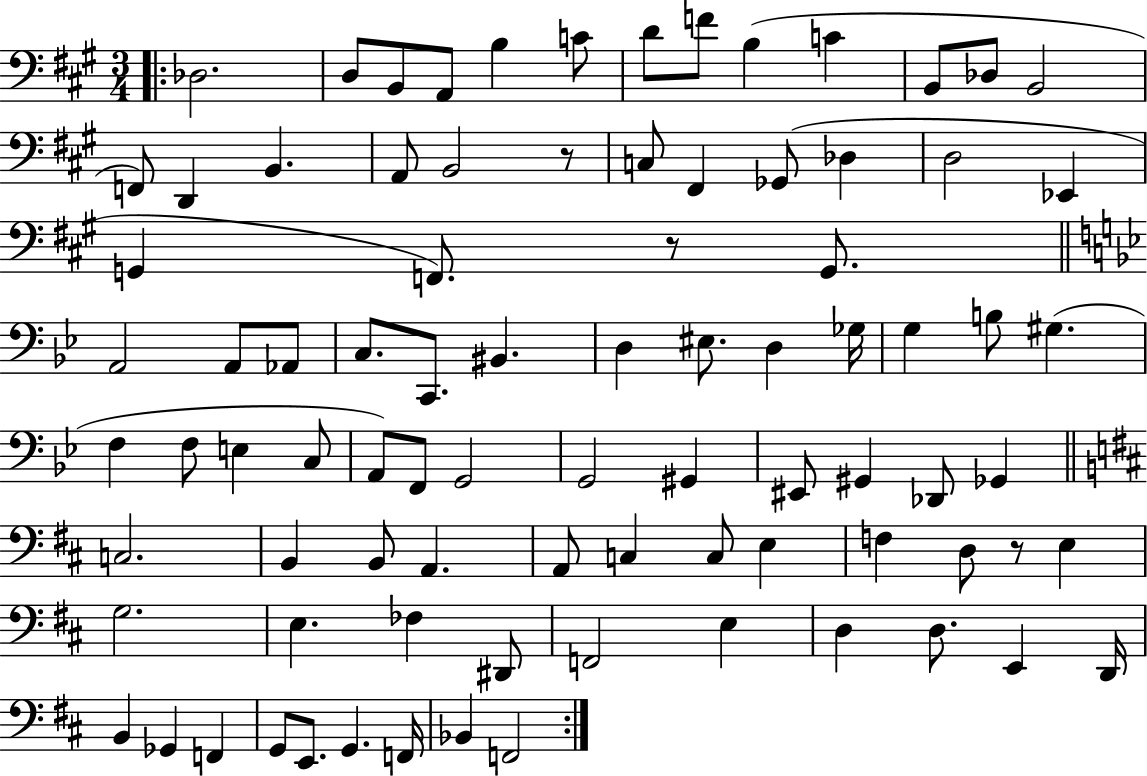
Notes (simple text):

Db3/h. D3/e B2/e A2/e B3/q C4/e D4/e F4/e B3/q C4/q B2/e Db3/e B2/h F2/e D2/q B2/q. A2/e B2/h R/e C3/e F#2/q Gb2/e Db3/q D3/h Eb2/q G2/q F2/e. R/e G2/e. A2/h A2/e Ab2/e C3/e. C2/e. B#2/q. D3/q E#3/e. D3/q Gb3/s G3/q B3/e G#3/q. F3/q F3/e E3/q C3/e A2/e F2/e G2/h G2/h G#2/q E#2/e G#2/q Db2/e Gb2/q C3/h. B2/q B2/e A2/q. A2/e C3/q C3/e E3/q F3/q D3/e R/e E3/q G3/h. E3/q. Fb3/q D#2/e F2/h E3/q D3/q D3/e. E2/q D2/s B2/q Gb2/q F2/q G2/e E2/e. G2/q. F2/s Bb2/q F2/h